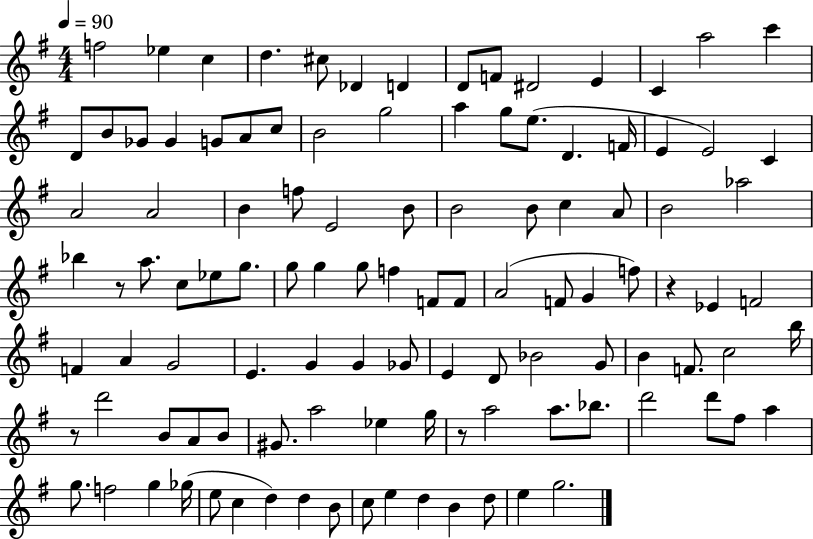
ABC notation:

X:1
T:
M:4/4
L:1/8
Q:1/4=90
K:G
=f4 _e2 c2 | d3 ^c _D2 =D2 | D =F ^D4 E2 | C2 a4 c'2 |
D B _G _G2 =G A c | B4 g4 | a2 g (e3/2 D3 =F/2 | E2 E4) C2 |
A4 A4 | B2 =f E4 B | B4 B c2 A | B4 _a4 |
_b2 z a3/2 c _e g3/2 | g g2 g =f2 =F =F | (A4 =F G2 =f) | z2 _E2 =F4 |
=F2 A2 G4 | E3 G2 G2 _G | E2 D _B4 G | B2 =F3/2 c4 b/2 |
z d'4 B A B | ^G3/2 a4 _e2 =g/2 | z a4 a3/2 _b3/2 | d'4 d' f a2 |
g3/2 =f4 g2 (_g/2 | e c2 d2) d2 B | c e2 d2 B2 d | e2 g6 |]